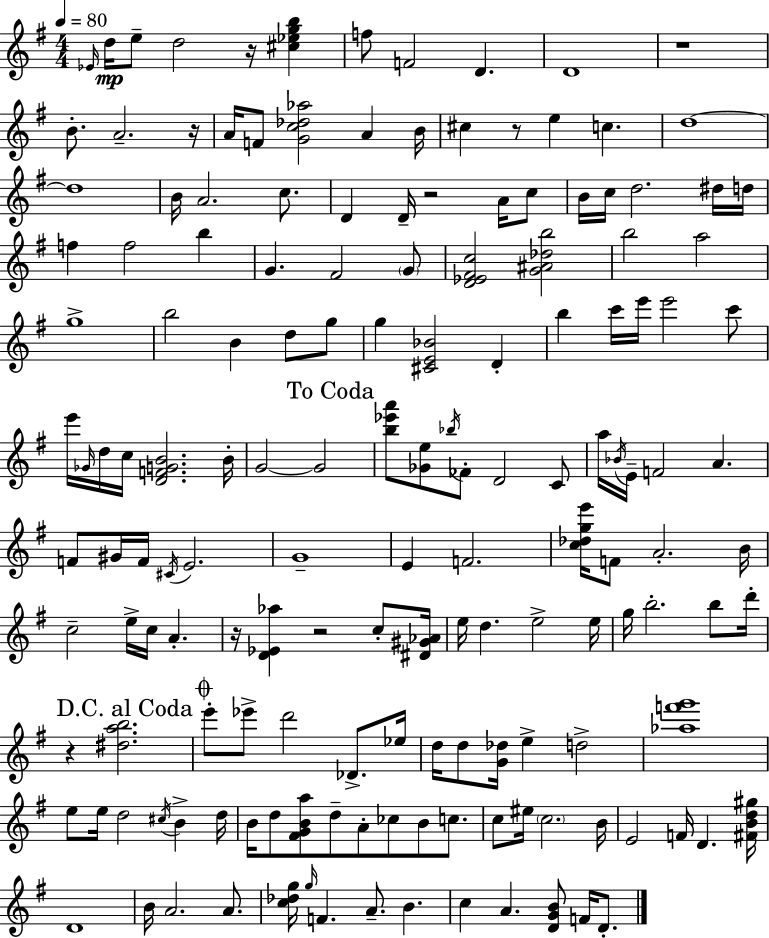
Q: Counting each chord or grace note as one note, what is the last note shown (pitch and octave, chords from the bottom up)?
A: D4